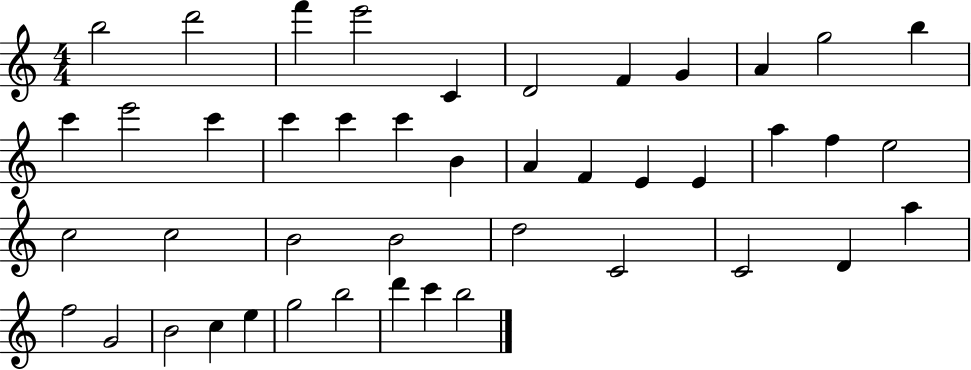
{
  \clef treble
  \numericTimeSignature
  \time 4/4
  \key c \major
  b''2 d'''2 | f'''4 e'''2 c'4 | d'2 f'4 g'4 | a'4 g''2 b''4 | \break c'''4 e'''2 c'''4 | c'''4 c'''4 c'''4 b'4 | a'4 f'4 e'4 e'4 | a''4 f''4 e''2 | \break c''2 c''2 | b'2 b'2 | d''2 c'2 | c'2 d'4 a''4 | \break f''2 g'2 | b'2 c''4 e''4 | g''2 b''2 | d'''4 c'''4 b''2 | \break \bar "|."
}